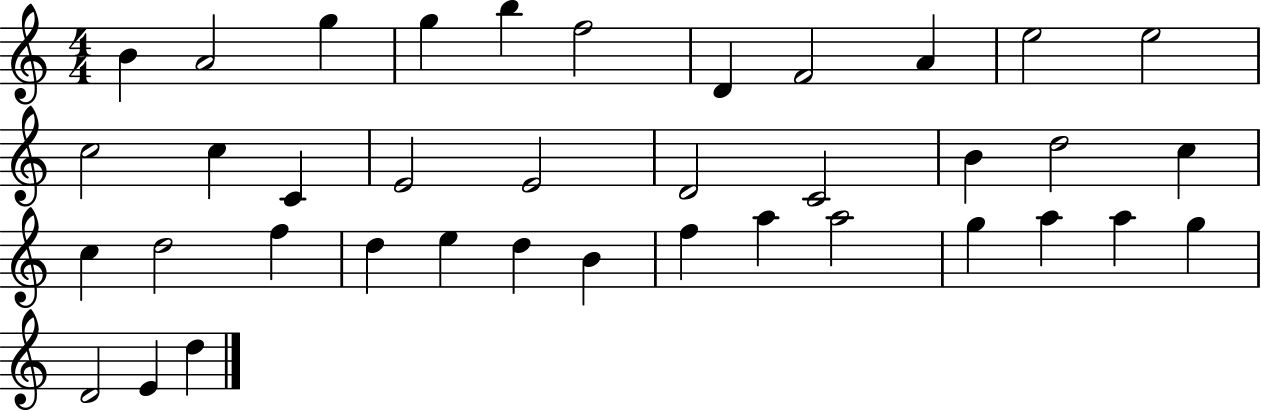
B4/q A4/h G5/q G5/q B5/q F5/h D4/q F4/h A4/q E5/h E5/h C5/h C5/q C4/q E4/h E4/h D4/h C4/h B4/q D5/h C5/q C5/q D5/h F5/q D5/q E5/q D5/q B4/q F5/q A5/q A5/h G5/q A5/q A5/q G5/q D4/h E4/q D5/q